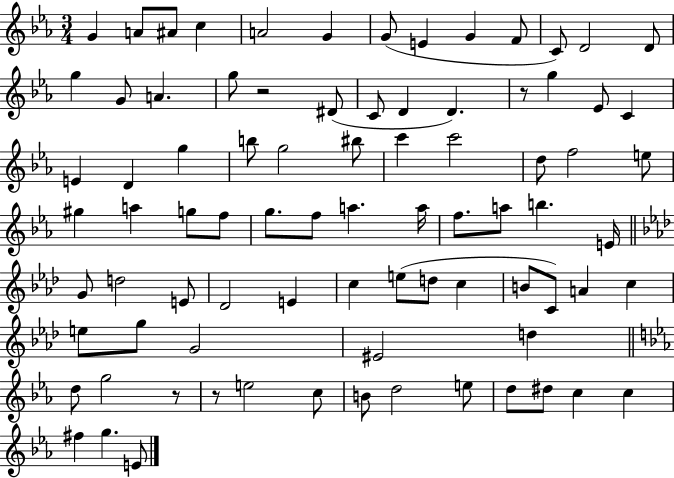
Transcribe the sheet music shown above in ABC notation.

X:1
T:
M:3/4
L:1/8
K:Eb
G2 =A ^A c2 | =A4 G2 | (G =E2 G2 F | C) D4 D |
g2 G =A3 | g z4 (^D | C D2 D3) | z g2 E C2 |
=E2 D2 g2 | =b g4 ^b | c'2 c'4 | d f4 =e |
^g2 =a2 =g f | g3/2 f =a3 =a/2 | f3/2 =a =b3 =E/2 ||
K:Fm
G =d4 =E | D4 =E2 | c2 (=e =d c2 | =B C) =A2 c2 |
=e g G4 | ^E4 =d2 ||
K:Cm
d g4 z | z =e4 c | =B d4 =e | d ^d c2 c2 |
^f2 g3 =E |]